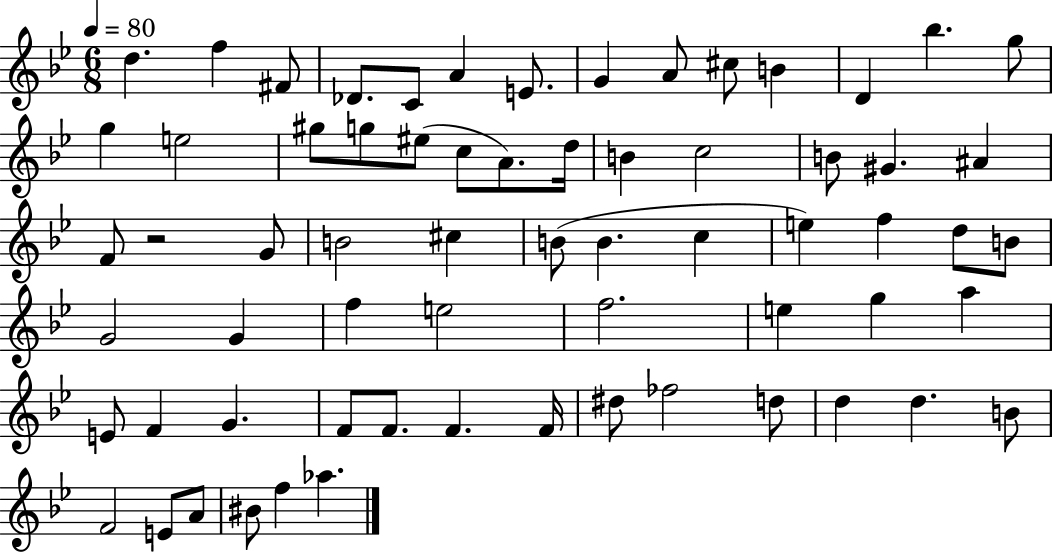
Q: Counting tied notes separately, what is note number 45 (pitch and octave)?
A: G5